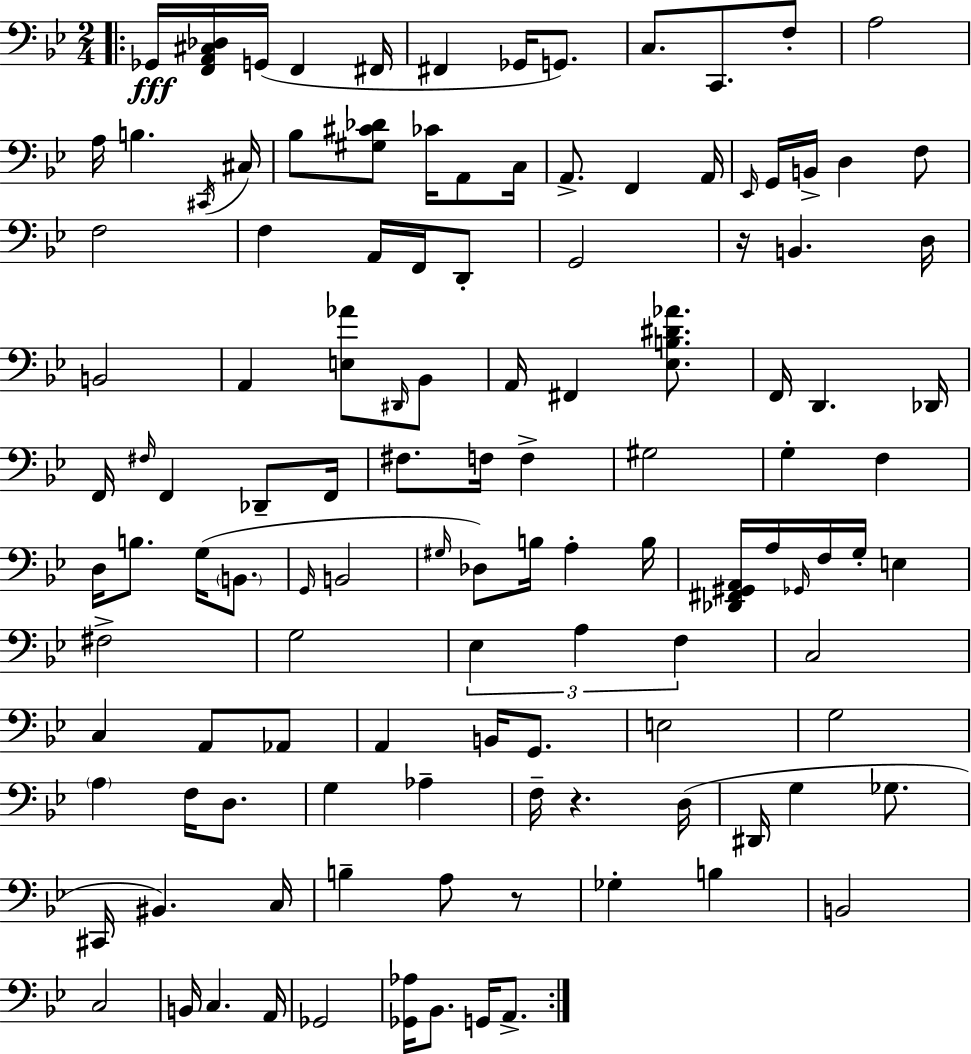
X:1
T:
M:2/4
L:1/8
K:Gm clef=bass
|: !fff!_G,,/2 [F,,A,,^C,_D,]/2 (=G,,/2 F,,2 ^F,,/2 | ^F,,2 _G,,/2 =G,,3/2) | C,3/2 C,,3/2 .F, | A,4 |
A,/2 =B,3 {/^C,,/2} ^C,/2 | B, [^G,^C_D] _C/2 A,, =C,/2 | !accent!A,,3/2 F,,2 A,,/2 | {E,,/2} G,,/2 !accent!=B,,/2 D,2 F, |
F,4 | F,2 A,,/2 F,,/2 .D,, | G,,4 | z/2 =B,,3 D,/2 |
=B,,4 | A,,2 [=E,_A] {^D,,/2} B,, | A,,/2 ^F,,2 [E,=B,^D_A]3/2 | F,,/2 D,,3 _D,,/2 |
F,,/2 {^F,/2} =F,,2 !tenuto!_D,, =F,,/2 | ^F,3/2 =F,/2 !accent!=F,2 | ^G,4 | .G,2 F,2 |
D,/2 =B,3/2 (G,/2 =B,,3/2 | {G,,/2} =B,,4 | {^G,/2} _D,) =B,/2 .A,2 =B,/2 | [_D,,^F,,^G,,A,,]/2 A,/2 {_G,,/2} =F,/2 .=G,/2 =E,2 |
!accent!^F,4 | G,4 | (3E,2 A,2 F,2 | C,4 |
C,2 A,, _A,, | A,,2 =B,,/2 G,,3/2 | =E,4 | G,4 |
A,2 F,/2 D,3/2 | G,2 !tenuto!_A,2 | !tenuto!F,/2 z3 (D,/2 | ^D,,/2 G,2 _G,3/2 |
^C,,/2 ^B,,3) =C,/2 | !tenuto!=B,2 A, z | ._G,2 =B,2 | =B,,4 |
C,4 | =B,,/2 C,3 A,,/2 | _G,,4 | [_G,,_A,]/2 B,,3/2 =G,,/2 !accent!=A,,3/2 :|